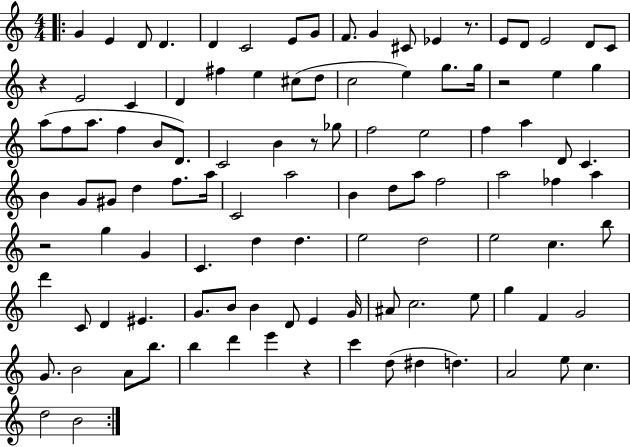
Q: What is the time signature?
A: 4/4